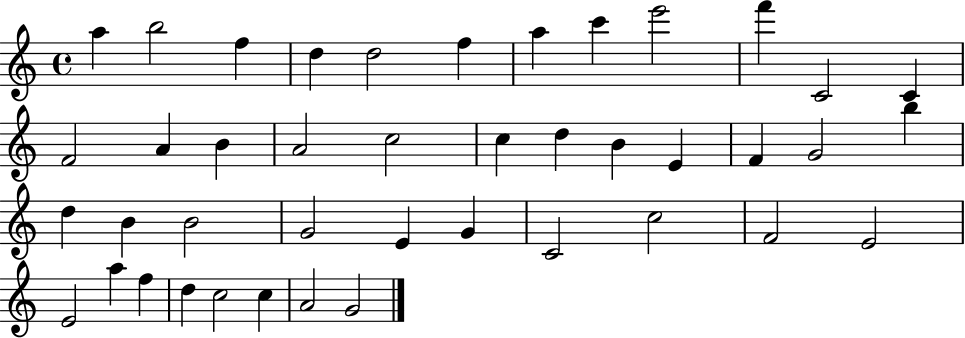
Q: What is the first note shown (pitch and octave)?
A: A5